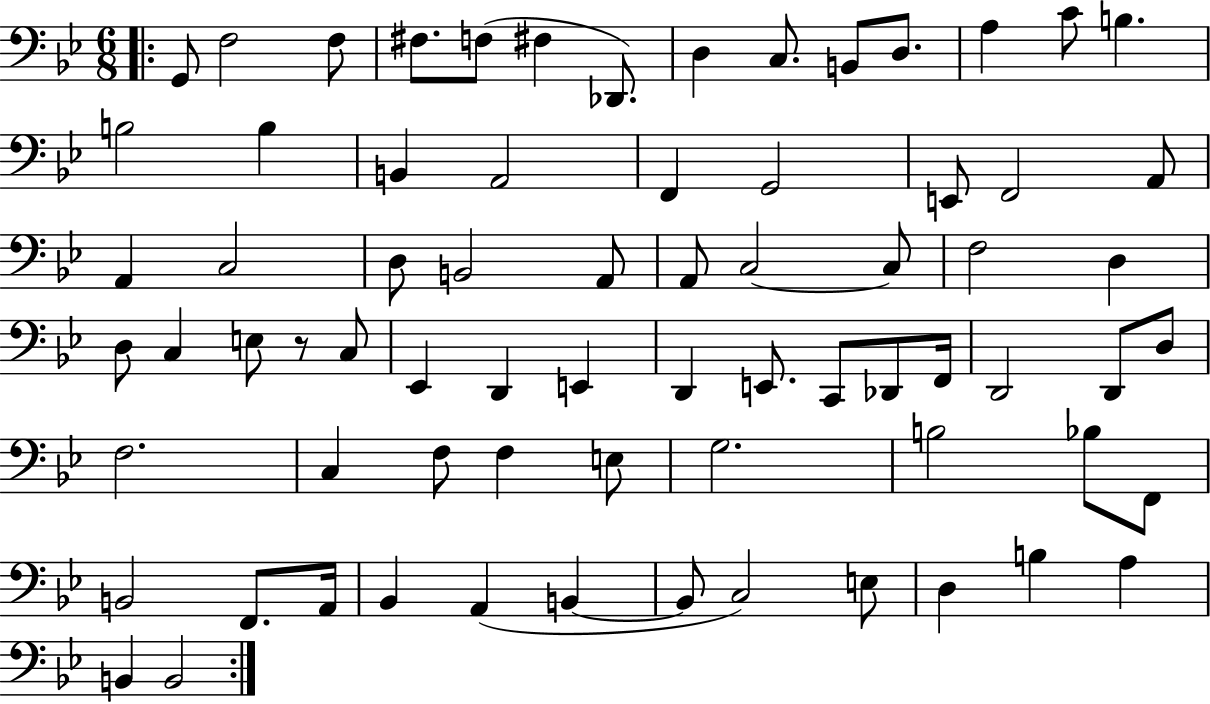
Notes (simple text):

G2/e F3/h F3/e F#3/e. F3/e F#3/q Db2/e. D3/q C3/e. B2/e D3/e. A3/q C4/e B3/q. B3/h B3/q B2/q A2/h F2/q G2/h E2/e F2/h A2/e A2/q C3/h D3/e B2/h A2/e A2/e C3/h C3/e F3/h D3/q D3/e C3/q E3/e R/e C3/e Eb2/q D2/q E2/q D2/q E2/e. C2/e Db2/e F2/s D2/h D2/e D3/e F3/h. C3/q F3/e F3/q E3/e G3/h. B3/h Bb3/e F2/e B2/h F2/e. A2/s Bb2/q A2/q B2/q B2/e C3/h E3/e D3/q B3/q A3/q B2/q B2/h